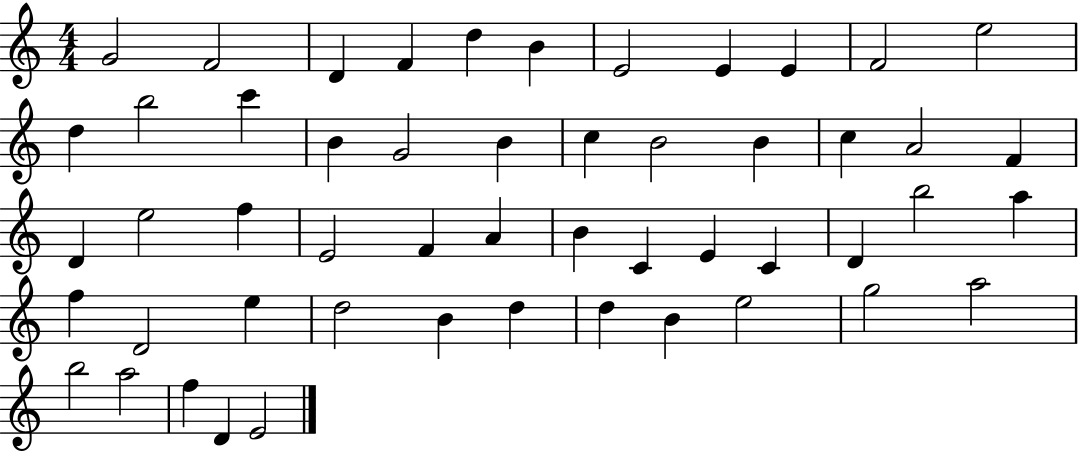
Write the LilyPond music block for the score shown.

{
  \clef treble
  \numericTimeSignature
  \time 4/4
  \key c \major
  g'2 f'2 | d'4 f'4 d''4 b'4 | e'2 e'4 e'4 | f'2 e''2 | \break d''4 b''2 c'''4 | b'4 g'2 b'4 | c''4 b'2 b'4 | c''4 a'2 f'4 | \break d'4 e''2 f''4 | e'2 f'4 a'4 | b'4 c'4 e'4 c'4 | d'4 b''2 a''4 | \break f''4 d'2 e''4 | d''2 b'4 d''4 | d''4 b'4 e''2 | g''2 a''2 | \break b''2 a''2 | f''4 d'4 e'2 | \bar "|."
}